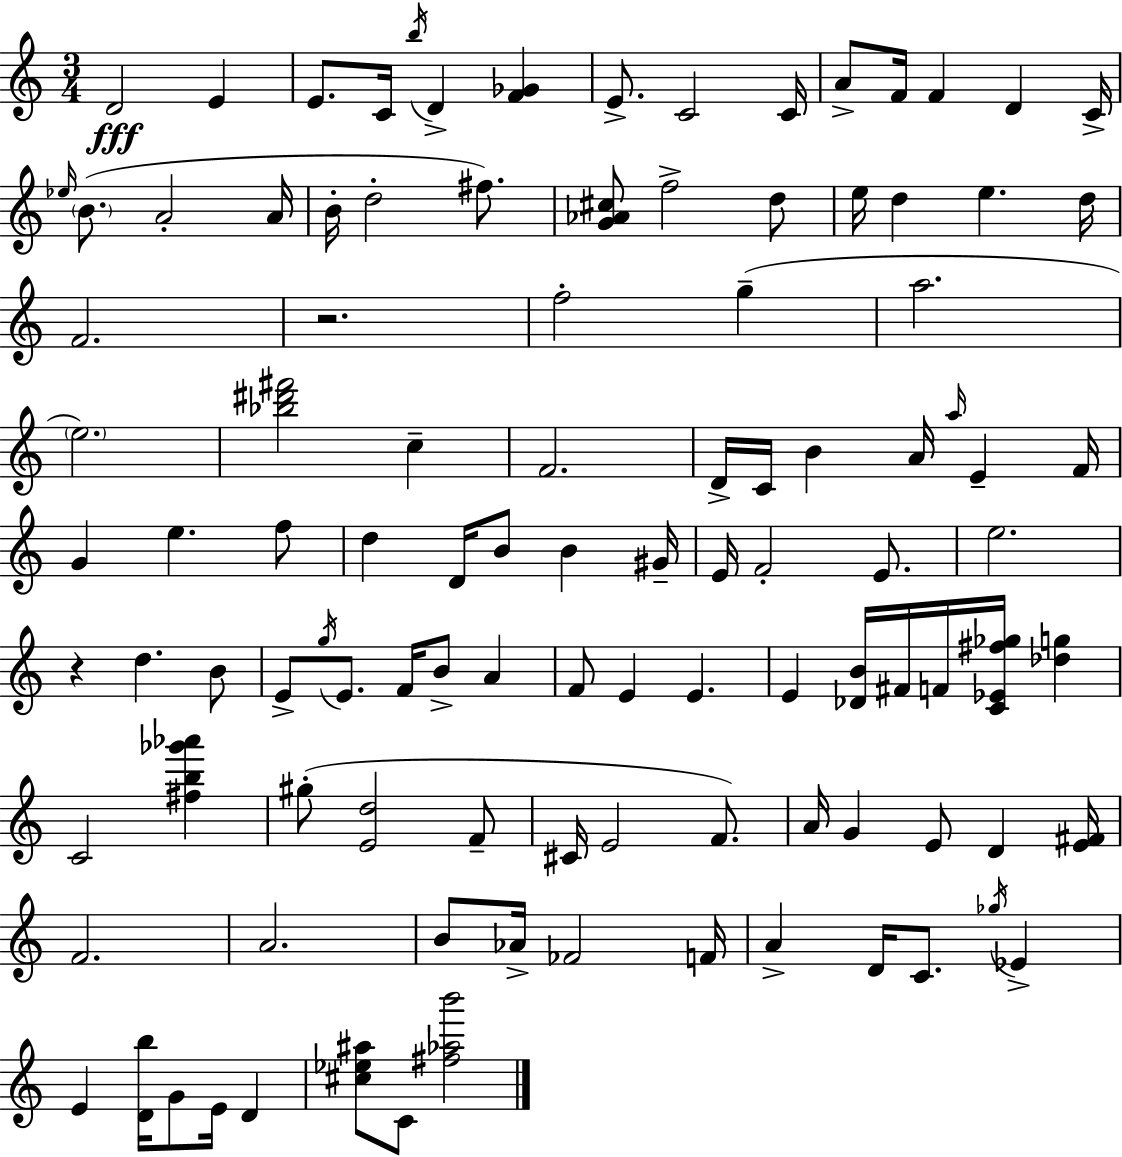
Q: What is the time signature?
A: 3/4